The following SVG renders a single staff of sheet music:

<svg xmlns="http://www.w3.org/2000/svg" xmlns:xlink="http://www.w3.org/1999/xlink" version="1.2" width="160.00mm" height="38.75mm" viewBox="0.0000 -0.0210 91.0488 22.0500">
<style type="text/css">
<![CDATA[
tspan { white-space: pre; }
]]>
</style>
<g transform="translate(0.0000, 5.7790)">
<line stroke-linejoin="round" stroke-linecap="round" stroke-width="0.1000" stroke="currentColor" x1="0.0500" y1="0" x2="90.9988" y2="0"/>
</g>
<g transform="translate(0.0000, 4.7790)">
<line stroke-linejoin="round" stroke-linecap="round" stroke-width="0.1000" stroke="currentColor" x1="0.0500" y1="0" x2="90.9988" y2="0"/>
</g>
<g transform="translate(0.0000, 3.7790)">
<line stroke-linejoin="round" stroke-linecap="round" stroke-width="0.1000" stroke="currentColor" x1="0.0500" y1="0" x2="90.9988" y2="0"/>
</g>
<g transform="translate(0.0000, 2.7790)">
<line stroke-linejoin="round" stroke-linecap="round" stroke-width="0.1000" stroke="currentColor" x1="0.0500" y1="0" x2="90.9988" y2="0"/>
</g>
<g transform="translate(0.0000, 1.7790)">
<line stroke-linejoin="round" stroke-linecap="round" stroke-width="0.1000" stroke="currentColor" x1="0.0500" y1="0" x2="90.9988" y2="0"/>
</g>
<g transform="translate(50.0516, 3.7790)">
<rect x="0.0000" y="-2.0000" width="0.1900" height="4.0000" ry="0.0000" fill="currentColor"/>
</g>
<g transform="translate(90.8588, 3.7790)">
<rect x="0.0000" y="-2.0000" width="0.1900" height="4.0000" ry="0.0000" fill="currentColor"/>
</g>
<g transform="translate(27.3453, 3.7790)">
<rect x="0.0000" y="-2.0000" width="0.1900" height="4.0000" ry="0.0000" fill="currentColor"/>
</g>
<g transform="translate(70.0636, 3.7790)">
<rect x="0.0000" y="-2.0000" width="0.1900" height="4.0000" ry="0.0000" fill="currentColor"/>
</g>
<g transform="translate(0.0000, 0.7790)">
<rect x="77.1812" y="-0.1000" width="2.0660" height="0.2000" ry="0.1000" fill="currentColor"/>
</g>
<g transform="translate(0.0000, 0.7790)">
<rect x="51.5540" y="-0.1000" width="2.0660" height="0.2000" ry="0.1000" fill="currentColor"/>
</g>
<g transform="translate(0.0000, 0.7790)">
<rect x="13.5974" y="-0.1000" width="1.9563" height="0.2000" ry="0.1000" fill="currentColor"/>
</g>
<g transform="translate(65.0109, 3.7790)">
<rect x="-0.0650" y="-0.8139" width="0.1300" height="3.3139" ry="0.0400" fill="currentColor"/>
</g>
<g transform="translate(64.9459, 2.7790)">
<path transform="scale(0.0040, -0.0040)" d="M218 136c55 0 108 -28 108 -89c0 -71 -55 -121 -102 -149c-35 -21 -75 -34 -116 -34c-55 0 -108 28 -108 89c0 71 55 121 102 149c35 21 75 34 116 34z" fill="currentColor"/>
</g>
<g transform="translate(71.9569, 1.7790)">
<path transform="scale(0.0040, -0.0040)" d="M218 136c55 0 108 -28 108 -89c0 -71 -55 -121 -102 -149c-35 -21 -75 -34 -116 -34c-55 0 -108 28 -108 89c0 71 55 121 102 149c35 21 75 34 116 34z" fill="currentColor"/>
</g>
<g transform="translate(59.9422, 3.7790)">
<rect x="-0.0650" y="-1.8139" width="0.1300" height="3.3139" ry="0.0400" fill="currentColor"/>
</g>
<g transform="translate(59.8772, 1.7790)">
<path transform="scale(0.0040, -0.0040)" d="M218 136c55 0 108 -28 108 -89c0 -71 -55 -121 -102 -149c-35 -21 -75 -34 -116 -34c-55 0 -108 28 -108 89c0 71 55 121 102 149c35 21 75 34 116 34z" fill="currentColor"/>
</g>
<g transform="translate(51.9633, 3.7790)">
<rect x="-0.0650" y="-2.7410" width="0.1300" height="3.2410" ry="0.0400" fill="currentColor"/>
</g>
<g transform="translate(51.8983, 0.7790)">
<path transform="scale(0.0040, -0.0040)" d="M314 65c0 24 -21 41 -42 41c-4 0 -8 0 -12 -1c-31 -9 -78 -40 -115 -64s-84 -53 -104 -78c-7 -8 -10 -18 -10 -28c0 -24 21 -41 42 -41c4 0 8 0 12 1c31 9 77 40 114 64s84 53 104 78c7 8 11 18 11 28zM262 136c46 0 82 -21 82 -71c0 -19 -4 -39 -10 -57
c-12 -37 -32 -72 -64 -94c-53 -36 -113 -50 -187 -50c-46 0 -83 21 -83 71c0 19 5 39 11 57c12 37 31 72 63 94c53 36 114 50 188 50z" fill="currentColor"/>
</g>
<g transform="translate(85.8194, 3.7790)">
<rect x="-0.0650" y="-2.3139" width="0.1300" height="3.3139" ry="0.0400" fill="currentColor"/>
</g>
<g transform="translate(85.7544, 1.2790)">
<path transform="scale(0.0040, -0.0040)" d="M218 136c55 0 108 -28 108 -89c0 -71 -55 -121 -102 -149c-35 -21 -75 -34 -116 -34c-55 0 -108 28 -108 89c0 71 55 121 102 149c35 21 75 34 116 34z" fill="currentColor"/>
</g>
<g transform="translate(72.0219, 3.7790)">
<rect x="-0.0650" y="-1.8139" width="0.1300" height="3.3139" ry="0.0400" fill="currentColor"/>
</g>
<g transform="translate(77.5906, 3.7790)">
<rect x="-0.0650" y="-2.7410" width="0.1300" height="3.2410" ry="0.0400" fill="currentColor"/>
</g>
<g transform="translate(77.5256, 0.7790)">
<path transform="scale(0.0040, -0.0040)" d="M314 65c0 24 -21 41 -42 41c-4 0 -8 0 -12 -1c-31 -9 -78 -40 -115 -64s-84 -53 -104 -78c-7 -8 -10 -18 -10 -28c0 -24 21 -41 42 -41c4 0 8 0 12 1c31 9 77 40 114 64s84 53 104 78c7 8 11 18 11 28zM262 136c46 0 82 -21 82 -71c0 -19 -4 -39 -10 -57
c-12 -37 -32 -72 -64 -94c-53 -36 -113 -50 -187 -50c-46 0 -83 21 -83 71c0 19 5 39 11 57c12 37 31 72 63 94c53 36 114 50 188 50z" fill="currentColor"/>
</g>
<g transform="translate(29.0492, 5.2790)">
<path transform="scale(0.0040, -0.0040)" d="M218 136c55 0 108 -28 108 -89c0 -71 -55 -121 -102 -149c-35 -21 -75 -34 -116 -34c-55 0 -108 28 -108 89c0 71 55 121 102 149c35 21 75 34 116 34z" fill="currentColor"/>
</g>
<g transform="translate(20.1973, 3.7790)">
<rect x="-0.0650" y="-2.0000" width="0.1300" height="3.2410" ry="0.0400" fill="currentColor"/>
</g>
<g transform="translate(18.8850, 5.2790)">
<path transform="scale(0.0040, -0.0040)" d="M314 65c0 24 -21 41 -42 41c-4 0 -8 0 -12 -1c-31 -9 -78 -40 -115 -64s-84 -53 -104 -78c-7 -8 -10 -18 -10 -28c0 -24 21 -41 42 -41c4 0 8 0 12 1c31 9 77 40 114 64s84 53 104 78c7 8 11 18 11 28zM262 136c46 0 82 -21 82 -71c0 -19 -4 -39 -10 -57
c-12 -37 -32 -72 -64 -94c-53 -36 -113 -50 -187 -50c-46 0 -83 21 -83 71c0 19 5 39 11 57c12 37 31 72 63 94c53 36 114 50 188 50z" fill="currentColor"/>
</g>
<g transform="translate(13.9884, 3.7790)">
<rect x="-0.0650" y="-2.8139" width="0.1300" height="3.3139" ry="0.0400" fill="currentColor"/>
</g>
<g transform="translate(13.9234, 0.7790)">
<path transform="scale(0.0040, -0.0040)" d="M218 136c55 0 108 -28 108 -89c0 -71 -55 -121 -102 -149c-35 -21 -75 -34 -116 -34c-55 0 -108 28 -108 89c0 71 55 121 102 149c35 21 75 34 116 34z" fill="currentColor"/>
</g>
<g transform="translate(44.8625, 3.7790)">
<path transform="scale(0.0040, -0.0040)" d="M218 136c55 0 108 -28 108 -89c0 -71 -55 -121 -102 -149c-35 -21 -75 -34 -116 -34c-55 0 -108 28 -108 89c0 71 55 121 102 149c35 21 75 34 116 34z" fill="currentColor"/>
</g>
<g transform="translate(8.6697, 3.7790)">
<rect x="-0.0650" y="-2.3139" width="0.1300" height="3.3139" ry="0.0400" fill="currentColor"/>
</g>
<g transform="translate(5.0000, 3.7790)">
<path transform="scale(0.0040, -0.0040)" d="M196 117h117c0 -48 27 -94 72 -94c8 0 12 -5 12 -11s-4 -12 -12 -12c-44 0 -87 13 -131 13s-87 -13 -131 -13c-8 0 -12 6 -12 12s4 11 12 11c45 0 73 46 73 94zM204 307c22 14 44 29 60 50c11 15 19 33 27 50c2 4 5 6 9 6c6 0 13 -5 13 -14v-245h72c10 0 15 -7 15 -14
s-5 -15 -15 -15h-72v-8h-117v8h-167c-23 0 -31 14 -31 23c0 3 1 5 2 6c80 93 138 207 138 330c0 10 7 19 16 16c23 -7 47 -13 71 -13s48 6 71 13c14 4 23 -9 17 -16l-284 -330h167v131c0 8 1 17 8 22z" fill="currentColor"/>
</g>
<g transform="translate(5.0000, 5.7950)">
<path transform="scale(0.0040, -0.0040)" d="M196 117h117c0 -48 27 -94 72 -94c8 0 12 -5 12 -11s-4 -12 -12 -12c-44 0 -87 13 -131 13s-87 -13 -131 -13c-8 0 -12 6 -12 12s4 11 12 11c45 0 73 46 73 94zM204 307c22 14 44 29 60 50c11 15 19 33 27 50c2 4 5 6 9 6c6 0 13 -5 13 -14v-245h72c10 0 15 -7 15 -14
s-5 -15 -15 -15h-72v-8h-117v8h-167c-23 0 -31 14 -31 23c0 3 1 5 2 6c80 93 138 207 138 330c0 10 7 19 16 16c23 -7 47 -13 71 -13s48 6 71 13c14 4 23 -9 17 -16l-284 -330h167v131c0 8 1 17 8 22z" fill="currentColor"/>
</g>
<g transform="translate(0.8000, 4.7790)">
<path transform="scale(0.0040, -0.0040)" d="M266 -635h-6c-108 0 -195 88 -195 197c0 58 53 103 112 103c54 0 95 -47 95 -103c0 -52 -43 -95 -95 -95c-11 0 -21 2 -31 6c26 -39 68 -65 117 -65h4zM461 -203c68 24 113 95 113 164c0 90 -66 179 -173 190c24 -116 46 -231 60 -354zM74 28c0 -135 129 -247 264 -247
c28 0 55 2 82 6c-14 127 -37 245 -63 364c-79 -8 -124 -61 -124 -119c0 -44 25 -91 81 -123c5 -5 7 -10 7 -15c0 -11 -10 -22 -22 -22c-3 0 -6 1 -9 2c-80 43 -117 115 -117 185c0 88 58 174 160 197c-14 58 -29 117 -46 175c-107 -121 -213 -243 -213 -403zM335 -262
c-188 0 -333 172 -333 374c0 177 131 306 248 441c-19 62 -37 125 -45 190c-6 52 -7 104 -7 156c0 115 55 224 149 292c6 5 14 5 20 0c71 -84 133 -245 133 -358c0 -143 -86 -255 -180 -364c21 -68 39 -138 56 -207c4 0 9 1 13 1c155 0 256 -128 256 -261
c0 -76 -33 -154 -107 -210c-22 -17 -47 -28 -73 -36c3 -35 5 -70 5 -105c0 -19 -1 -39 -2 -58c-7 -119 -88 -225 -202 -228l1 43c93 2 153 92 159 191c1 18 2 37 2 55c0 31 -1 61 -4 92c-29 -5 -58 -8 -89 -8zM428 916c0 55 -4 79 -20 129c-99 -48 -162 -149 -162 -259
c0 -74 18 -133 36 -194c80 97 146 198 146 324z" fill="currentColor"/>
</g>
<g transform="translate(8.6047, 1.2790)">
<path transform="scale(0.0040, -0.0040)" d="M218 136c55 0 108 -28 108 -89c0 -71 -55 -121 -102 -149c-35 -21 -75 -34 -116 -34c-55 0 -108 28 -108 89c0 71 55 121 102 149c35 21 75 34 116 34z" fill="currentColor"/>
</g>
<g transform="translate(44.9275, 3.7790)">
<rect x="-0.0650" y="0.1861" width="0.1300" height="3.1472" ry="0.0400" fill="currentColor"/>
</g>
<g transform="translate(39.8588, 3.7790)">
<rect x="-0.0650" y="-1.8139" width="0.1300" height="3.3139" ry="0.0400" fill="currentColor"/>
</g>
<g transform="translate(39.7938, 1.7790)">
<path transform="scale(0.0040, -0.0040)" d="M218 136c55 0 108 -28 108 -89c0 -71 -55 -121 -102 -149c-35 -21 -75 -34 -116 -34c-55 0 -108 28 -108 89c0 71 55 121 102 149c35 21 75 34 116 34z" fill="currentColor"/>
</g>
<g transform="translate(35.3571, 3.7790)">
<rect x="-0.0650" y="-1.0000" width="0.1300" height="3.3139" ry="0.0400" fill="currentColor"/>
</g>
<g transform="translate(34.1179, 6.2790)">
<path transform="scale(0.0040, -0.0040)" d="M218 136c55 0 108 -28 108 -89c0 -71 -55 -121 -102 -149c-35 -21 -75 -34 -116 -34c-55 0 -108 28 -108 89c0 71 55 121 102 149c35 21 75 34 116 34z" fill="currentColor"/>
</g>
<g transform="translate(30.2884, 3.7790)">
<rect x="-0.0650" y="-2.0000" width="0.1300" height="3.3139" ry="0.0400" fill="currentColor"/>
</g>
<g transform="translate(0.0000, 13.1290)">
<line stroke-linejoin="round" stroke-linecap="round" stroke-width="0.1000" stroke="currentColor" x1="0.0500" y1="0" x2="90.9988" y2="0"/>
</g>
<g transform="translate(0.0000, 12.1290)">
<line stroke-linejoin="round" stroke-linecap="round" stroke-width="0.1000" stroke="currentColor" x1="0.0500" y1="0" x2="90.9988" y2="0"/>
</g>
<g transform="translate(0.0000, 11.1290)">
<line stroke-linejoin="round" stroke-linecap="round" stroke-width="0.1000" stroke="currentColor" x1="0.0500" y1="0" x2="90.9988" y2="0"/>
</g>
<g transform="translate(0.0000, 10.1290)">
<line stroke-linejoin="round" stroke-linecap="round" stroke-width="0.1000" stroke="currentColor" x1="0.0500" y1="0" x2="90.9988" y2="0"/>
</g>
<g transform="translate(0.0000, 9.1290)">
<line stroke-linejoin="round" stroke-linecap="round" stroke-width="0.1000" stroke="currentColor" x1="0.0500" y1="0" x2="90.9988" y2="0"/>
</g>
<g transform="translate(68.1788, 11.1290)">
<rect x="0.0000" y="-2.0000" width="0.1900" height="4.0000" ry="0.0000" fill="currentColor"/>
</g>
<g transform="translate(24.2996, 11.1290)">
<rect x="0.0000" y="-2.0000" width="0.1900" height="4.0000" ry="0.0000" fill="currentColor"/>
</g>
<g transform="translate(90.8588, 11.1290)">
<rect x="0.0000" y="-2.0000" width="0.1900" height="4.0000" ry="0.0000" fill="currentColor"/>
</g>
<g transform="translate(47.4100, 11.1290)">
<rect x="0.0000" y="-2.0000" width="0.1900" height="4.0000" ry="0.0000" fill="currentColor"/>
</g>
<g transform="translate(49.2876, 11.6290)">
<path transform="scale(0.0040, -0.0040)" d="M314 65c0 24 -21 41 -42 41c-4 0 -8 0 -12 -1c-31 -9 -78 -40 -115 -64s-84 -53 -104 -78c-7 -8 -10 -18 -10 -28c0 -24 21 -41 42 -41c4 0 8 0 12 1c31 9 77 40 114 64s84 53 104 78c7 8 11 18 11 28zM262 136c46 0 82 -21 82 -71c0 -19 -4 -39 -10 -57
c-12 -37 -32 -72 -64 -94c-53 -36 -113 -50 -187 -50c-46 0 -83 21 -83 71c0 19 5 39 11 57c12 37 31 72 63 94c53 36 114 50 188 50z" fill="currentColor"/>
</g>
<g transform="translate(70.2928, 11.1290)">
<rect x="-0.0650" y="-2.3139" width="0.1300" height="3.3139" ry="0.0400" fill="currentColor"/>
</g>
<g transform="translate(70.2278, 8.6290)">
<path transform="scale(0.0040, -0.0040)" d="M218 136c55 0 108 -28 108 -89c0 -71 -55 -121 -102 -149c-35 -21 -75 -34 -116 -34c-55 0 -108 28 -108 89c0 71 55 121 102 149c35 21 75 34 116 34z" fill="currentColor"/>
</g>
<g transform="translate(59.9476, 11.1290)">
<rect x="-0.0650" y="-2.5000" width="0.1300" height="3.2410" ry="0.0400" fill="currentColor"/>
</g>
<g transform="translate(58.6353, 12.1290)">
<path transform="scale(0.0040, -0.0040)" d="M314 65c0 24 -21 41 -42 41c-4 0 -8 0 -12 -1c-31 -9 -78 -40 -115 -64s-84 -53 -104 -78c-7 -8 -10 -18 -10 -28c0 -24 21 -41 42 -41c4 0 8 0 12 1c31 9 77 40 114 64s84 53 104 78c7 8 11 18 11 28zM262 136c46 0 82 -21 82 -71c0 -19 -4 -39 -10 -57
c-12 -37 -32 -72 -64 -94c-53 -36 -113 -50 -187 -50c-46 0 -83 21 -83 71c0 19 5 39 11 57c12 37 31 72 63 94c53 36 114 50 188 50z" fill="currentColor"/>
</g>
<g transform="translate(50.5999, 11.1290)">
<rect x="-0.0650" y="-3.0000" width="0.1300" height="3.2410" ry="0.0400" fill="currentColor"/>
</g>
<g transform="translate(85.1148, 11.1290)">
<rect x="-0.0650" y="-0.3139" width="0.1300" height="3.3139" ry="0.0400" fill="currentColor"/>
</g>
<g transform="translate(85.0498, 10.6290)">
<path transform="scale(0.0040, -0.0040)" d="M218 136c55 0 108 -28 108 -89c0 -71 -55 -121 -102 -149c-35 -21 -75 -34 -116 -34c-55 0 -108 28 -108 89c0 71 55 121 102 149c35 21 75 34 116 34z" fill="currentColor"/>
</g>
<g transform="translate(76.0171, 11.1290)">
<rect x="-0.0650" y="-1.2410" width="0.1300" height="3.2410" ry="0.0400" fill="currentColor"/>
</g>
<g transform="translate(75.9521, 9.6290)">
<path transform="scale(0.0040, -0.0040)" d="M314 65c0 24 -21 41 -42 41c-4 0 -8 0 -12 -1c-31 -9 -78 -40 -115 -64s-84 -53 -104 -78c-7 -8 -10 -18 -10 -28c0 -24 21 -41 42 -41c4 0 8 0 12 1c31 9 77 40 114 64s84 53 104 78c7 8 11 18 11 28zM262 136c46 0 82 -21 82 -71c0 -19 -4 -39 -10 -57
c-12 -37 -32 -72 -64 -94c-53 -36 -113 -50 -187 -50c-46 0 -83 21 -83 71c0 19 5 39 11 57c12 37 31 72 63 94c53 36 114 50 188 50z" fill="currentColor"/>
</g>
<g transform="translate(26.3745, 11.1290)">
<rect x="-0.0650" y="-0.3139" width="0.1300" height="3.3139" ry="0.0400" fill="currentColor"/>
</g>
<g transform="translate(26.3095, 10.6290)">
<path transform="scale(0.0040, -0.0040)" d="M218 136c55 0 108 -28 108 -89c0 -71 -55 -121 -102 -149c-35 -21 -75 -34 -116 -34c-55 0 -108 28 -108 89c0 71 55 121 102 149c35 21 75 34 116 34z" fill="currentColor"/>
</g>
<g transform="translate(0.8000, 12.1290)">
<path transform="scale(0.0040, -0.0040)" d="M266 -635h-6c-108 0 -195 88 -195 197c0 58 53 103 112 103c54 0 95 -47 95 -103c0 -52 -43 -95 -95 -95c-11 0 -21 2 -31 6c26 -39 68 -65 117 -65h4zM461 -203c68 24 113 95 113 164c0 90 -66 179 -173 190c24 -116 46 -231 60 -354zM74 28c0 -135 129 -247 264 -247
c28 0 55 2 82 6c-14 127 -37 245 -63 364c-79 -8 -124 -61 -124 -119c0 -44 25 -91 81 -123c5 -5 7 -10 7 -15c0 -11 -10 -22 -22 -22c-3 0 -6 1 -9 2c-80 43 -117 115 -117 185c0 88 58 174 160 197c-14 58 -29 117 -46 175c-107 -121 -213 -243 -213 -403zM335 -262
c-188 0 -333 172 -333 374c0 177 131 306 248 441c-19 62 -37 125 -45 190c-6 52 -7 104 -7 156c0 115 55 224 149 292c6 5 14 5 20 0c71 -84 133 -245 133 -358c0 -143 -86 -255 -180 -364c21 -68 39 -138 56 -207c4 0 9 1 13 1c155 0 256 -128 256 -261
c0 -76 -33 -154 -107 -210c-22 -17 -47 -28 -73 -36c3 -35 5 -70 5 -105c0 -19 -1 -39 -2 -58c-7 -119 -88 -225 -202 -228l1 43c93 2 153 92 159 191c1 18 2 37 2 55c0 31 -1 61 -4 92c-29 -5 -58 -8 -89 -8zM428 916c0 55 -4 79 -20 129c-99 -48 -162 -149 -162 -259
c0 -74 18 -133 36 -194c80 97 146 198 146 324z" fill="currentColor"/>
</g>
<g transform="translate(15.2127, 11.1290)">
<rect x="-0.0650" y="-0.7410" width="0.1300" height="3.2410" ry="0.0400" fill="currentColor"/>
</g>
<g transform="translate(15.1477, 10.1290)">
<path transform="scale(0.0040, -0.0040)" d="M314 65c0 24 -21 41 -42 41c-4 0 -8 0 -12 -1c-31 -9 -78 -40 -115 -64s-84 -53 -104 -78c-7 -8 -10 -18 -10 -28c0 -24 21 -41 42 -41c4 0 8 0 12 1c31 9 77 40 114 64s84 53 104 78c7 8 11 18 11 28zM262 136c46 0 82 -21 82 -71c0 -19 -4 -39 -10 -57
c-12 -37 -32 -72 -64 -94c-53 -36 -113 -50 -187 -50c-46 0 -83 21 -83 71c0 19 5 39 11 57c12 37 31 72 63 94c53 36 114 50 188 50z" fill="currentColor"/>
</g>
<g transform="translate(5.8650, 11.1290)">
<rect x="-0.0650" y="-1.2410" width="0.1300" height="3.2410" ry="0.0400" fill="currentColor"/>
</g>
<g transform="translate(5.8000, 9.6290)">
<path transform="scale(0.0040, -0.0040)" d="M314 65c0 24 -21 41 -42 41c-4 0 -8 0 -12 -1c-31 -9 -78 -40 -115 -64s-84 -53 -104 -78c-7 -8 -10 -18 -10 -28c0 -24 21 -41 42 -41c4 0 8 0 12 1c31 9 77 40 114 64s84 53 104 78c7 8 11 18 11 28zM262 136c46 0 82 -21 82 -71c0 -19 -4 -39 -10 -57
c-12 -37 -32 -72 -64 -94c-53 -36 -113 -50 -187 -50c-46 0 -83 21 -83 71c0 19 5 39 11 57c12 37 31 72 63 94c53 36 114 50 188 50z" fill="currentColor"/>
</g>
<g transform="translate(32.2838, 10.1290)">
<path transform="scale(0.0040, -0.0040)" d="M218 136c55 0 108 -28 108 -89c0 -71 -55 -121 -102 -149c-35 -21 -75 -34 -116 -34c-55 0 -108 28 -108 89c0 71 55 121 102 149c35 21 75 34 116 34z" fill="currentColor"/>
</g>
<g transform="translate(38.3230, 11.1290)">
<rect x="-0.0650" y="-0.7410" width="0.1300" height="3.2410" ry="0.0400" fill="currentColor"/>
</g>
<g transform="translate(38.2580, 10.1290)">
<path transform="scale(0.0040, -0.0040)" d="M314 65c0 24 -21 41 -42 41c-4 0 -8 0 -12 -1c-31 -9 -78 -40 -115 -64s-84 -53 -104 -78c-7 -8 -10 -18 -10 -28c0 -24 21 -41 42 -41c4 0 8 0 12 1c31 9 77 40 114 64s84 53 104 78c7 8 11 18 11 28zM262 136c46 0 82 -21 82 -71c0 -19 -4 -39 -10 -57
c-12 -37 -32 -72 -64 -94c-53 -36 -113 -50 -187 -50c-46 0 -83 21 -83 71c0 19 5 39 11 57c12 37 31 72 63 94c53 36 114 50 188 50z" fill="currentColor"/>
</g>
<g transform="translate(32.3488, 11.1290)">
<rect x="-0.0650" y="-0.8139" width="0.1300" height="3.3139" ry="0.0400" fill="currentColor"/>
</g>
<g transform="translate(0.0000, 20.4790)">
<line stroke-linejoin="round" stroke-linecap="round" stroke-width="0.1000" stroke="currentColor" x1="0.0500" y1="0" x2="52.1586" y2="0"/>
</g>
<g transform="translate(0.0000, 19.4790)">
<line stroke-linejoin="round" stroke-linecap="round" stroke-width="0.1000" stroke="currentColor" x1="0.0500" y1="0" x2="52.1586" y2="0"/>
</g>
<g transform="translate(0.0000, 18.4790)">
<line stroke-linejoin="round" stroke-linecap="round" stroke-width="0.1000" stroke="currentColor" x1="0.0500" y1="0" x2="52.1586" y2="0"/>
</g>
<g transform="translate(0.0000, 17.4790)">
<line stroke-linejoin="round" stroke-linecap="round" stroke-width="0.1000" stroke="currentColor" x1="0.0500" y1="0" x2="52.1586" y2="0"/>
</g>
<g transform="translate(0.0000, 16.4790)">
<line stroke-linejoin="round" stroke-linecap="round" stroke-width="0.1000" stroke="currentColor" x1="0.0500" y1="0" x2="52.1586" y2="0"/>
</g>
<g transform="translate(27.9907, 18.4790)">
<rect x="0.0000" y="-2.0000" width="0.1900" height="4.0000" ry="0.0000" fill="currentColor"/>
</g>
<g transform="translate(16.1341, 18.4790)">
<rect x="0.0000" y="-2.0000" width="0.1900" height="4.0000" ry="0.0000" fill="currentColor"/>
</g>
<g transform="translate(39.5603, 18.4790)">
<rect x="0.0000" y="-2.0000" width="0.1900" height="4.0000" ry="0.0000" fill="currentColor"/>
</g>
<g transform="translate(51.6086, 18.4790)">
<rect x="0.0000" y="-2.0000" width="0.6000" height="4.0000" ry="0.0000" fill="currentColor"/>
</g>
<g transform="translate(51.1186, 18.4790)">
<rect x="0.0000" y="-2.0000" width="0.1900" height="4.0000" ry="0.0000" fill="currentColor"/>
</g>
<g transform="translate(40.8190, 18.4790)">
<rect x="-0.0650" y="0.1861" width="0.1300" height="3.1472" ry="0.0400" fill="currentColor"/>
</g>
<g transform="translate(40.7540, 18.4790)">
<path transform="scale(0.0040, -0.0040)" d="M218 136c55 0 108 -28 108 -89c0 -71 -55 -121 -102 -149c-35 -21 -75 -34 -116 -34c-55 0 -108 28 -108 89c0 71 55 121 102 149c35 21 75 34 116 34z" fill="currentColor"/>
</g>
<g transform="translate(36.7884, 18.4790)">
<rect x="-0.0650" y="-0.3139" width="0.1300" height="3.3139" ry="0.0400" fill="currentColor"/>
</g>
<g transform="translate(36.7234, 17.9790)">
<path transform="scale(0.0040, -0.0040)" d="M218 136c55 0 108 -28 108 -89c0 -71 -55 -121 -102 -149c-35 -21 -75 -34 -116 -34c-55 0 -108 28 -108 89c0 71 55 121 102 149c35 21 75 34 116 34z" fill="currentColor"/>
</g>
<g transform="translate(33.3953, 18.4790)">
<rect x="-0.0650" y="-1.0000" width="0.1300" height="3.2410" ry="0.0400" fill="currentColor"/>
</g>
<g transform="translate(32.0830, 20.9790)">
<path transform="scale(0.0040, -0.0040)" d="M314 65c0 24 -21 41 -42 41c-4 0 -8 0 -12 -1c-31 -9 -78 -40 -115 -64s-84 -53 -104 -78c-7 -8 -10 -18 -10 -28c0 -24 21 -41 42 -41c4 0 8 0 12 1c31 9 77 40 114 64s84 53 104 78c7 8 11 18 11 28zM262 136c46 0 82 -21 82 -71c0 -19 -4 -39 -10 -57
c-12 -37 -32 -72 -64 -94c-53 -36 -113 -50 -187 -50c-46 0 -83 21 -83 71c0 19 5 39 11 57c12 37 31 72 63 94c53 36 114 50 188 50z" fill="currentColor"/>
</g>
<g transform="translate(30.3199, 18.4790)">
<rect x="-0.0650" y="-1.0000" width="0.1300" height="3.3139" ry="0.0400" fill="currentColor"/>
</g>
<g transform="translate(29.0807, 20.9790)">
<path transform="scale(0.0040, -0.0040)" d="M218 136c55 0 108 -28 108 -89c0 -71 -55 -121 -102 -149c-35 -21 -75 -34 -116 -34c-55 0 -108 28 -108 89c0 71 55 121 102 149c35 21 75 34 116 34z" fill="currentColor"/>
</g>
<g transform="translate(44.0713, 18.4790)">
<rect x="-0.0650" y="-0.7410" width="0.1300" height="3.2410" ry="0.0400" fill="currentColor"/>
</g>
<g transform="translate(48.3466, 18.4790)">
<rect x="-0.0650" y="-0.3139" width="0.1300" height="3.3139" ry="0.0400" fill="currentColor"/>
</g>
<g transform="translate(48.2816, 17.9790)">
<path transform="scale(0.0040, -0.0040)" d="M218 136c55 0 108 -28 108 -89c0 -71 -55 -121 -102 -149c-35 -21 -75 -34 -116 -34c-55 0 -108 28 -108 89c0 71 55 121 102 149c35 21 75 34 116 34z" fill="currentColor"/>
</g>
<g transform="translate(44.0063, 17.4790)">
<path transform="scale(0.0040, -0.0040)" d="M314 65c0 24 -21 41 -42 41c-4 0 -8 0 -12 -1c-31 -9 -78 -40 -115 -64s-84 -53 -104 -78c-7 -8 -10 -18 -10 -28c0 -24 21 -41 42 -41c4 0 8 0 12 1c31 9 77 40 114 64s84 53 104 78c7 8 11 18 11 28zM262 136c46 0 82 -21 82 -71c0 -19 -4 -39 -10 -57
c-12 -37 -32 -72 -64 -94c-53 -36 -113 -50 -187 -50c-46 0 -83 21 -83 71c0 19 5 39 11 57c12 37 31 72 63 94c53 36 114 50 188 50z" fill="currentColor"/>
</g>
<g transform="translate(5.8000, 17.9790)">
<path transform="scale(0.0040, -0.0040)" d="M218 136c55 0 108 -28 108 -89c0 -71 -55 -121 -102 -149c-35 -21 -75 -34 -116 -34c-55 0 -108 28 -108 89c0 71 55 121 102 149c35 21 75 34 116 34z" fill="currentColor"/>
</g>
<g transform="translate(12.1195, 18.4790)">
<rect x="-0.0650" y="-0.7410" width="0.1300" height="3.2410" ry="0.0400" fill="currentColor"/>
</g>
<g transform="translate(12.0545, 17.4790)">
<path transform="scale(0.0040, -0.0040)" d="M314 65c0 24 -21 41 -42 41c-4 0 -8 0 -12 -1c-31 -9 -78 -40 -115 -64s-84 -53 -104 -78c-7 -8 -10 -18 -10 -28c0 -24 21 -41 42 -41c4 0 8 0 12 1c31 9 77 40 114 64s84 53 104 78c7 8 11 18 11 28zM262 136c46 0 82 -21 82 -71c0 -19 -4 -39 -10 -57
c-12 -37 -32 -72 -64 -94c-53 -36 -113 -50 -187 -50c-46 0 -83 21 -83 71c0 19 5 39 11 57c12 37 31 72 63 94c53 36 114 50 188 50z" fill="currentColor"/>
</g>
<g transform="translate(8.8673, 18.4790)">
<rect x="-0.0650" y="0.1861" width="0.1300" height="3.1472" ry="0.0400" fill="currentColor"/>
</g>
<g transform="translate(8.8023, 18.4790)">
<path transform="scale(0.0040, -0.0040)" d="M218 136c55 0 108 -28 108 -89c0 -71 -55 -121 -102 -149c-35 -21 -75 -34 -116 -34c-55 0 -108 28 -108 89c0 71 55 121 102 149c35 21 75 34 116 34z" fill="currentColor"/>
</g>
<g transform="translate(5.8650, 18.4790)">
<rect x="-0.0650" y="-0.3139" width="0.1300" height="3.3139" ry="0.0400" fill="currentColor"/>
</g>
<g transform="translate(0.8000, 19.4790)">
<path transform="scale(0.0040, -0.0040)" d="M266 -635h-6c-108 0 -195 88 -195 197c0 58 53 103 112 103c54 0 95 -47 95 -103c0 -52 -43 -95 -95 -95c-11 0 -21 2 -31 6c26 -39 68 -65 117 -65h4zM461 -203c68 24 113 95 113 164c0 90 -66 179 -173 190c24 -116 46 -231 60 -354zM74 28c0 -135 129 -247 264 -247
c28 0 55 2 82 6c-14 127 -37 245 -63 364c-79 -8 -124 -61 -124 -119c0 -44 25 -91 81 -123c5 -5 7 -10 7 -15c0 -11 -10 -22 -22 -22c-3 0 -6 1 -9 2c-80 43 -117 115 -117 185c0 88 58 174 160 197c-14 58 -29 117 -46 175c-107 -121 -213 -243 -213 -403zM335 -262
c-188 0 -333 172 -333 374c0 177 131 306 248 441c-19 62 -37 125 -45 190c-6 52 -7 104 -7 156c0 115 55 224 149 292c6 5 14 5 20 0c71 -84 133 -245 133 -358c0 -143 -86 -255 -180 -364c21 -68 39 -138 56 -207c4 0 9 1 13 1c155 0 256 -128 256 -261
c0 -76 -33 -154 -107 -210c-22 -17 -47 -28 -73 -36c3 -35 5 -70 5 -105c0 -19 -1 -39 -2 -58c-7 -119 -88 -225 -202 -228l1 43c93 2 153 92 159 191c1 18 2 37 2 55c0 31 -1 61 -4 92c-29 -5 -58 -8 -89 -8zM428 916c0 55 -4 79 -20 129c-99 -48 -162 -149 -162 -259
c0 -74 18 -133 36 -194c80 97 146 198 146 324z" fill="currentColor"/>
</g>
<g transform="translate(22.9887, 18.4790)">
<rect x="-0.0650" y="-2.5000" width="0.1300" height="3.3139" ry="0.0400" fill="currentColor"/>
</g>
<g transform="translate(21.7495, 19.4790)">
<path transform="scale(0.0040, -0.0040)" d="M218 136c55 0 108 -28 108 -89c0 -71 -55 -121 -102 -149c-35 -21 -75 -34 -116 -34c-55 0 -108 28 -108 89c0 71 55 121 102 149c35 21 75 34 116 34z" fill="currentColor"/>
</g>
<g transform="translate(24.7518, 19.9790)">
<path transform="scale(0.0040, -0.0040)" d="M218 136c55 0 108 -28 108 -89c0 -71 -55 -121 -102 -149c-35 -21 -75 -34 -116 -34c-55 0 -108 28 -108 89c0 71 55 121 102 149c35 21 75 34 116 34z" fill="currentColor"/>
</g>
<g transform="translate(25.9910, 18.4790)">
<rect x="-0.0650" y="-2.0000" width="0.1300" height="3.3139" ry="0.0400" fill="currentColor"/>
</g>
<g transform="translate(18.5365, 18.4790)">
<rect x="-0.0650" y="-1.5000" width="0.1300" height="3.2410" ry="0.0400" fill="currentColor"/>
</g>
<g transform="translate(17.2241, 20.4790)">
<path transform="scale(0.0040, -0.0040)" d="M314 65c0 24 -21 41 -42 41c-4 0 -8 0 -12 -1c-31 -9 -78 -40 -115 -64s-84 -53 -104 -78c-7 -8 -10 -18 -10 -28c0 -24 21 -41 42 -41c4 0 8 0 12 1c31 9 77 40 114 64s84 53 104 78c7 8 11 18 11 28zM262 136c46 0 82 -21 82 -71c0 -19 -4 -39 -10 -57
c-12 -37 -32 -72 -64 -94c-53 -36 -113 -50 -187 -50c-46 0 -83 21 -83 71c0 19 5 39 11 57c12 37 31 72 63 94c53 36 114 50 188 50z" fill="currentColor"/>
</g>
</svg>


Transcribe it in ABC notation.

X:1
T:
M:4/4
L:1/8
K:C
g2 a2 F4 | F2 D2 f2 B2 | a4 f2 d2 | f2 a4 g2 |
e4 d4 | c2 d2 d4 | A4 G4 | g2 e4 c2 |
c2 B2 d4 | E4 G2 F2 | D2 D4 c2 | B2 d4 c2 |]